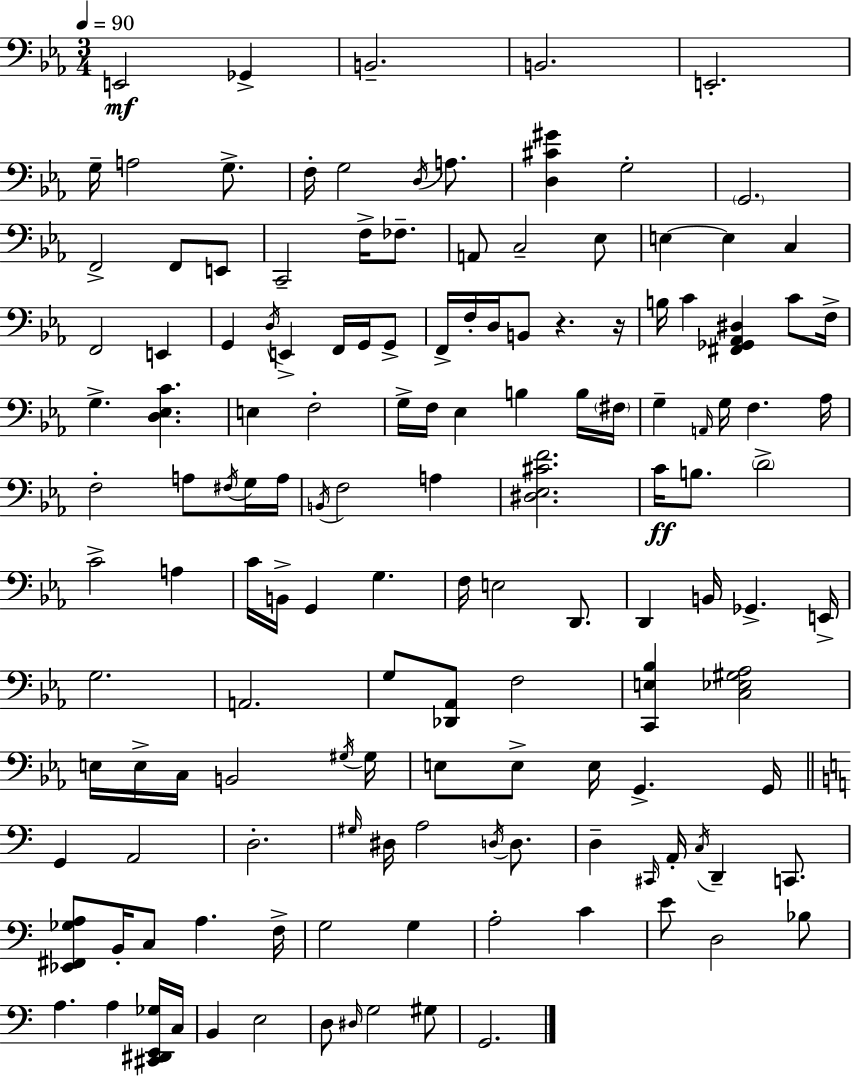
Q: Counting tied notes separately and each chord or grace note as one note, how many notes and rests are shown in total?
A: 141